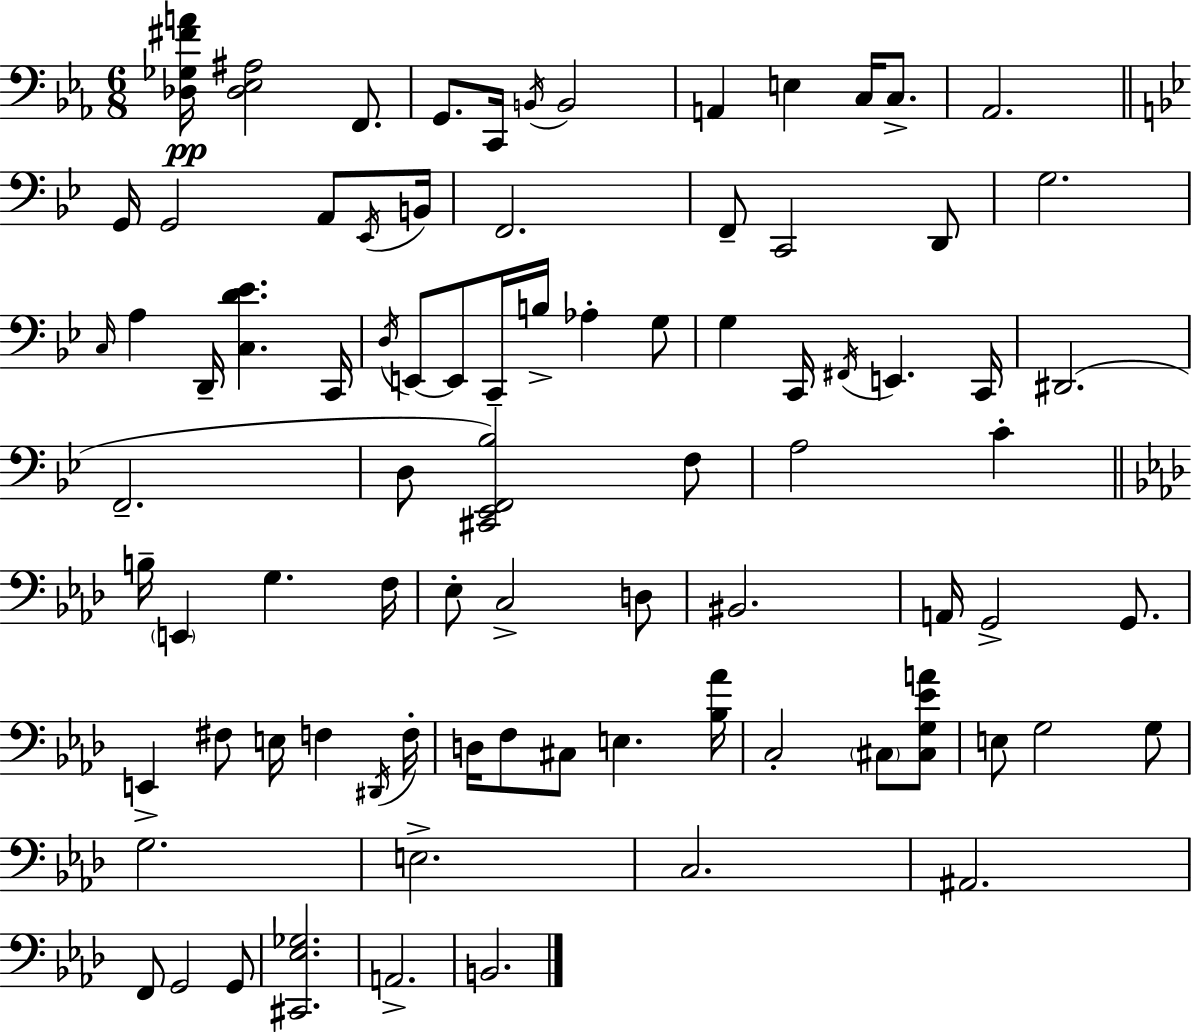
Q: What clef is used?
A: bass